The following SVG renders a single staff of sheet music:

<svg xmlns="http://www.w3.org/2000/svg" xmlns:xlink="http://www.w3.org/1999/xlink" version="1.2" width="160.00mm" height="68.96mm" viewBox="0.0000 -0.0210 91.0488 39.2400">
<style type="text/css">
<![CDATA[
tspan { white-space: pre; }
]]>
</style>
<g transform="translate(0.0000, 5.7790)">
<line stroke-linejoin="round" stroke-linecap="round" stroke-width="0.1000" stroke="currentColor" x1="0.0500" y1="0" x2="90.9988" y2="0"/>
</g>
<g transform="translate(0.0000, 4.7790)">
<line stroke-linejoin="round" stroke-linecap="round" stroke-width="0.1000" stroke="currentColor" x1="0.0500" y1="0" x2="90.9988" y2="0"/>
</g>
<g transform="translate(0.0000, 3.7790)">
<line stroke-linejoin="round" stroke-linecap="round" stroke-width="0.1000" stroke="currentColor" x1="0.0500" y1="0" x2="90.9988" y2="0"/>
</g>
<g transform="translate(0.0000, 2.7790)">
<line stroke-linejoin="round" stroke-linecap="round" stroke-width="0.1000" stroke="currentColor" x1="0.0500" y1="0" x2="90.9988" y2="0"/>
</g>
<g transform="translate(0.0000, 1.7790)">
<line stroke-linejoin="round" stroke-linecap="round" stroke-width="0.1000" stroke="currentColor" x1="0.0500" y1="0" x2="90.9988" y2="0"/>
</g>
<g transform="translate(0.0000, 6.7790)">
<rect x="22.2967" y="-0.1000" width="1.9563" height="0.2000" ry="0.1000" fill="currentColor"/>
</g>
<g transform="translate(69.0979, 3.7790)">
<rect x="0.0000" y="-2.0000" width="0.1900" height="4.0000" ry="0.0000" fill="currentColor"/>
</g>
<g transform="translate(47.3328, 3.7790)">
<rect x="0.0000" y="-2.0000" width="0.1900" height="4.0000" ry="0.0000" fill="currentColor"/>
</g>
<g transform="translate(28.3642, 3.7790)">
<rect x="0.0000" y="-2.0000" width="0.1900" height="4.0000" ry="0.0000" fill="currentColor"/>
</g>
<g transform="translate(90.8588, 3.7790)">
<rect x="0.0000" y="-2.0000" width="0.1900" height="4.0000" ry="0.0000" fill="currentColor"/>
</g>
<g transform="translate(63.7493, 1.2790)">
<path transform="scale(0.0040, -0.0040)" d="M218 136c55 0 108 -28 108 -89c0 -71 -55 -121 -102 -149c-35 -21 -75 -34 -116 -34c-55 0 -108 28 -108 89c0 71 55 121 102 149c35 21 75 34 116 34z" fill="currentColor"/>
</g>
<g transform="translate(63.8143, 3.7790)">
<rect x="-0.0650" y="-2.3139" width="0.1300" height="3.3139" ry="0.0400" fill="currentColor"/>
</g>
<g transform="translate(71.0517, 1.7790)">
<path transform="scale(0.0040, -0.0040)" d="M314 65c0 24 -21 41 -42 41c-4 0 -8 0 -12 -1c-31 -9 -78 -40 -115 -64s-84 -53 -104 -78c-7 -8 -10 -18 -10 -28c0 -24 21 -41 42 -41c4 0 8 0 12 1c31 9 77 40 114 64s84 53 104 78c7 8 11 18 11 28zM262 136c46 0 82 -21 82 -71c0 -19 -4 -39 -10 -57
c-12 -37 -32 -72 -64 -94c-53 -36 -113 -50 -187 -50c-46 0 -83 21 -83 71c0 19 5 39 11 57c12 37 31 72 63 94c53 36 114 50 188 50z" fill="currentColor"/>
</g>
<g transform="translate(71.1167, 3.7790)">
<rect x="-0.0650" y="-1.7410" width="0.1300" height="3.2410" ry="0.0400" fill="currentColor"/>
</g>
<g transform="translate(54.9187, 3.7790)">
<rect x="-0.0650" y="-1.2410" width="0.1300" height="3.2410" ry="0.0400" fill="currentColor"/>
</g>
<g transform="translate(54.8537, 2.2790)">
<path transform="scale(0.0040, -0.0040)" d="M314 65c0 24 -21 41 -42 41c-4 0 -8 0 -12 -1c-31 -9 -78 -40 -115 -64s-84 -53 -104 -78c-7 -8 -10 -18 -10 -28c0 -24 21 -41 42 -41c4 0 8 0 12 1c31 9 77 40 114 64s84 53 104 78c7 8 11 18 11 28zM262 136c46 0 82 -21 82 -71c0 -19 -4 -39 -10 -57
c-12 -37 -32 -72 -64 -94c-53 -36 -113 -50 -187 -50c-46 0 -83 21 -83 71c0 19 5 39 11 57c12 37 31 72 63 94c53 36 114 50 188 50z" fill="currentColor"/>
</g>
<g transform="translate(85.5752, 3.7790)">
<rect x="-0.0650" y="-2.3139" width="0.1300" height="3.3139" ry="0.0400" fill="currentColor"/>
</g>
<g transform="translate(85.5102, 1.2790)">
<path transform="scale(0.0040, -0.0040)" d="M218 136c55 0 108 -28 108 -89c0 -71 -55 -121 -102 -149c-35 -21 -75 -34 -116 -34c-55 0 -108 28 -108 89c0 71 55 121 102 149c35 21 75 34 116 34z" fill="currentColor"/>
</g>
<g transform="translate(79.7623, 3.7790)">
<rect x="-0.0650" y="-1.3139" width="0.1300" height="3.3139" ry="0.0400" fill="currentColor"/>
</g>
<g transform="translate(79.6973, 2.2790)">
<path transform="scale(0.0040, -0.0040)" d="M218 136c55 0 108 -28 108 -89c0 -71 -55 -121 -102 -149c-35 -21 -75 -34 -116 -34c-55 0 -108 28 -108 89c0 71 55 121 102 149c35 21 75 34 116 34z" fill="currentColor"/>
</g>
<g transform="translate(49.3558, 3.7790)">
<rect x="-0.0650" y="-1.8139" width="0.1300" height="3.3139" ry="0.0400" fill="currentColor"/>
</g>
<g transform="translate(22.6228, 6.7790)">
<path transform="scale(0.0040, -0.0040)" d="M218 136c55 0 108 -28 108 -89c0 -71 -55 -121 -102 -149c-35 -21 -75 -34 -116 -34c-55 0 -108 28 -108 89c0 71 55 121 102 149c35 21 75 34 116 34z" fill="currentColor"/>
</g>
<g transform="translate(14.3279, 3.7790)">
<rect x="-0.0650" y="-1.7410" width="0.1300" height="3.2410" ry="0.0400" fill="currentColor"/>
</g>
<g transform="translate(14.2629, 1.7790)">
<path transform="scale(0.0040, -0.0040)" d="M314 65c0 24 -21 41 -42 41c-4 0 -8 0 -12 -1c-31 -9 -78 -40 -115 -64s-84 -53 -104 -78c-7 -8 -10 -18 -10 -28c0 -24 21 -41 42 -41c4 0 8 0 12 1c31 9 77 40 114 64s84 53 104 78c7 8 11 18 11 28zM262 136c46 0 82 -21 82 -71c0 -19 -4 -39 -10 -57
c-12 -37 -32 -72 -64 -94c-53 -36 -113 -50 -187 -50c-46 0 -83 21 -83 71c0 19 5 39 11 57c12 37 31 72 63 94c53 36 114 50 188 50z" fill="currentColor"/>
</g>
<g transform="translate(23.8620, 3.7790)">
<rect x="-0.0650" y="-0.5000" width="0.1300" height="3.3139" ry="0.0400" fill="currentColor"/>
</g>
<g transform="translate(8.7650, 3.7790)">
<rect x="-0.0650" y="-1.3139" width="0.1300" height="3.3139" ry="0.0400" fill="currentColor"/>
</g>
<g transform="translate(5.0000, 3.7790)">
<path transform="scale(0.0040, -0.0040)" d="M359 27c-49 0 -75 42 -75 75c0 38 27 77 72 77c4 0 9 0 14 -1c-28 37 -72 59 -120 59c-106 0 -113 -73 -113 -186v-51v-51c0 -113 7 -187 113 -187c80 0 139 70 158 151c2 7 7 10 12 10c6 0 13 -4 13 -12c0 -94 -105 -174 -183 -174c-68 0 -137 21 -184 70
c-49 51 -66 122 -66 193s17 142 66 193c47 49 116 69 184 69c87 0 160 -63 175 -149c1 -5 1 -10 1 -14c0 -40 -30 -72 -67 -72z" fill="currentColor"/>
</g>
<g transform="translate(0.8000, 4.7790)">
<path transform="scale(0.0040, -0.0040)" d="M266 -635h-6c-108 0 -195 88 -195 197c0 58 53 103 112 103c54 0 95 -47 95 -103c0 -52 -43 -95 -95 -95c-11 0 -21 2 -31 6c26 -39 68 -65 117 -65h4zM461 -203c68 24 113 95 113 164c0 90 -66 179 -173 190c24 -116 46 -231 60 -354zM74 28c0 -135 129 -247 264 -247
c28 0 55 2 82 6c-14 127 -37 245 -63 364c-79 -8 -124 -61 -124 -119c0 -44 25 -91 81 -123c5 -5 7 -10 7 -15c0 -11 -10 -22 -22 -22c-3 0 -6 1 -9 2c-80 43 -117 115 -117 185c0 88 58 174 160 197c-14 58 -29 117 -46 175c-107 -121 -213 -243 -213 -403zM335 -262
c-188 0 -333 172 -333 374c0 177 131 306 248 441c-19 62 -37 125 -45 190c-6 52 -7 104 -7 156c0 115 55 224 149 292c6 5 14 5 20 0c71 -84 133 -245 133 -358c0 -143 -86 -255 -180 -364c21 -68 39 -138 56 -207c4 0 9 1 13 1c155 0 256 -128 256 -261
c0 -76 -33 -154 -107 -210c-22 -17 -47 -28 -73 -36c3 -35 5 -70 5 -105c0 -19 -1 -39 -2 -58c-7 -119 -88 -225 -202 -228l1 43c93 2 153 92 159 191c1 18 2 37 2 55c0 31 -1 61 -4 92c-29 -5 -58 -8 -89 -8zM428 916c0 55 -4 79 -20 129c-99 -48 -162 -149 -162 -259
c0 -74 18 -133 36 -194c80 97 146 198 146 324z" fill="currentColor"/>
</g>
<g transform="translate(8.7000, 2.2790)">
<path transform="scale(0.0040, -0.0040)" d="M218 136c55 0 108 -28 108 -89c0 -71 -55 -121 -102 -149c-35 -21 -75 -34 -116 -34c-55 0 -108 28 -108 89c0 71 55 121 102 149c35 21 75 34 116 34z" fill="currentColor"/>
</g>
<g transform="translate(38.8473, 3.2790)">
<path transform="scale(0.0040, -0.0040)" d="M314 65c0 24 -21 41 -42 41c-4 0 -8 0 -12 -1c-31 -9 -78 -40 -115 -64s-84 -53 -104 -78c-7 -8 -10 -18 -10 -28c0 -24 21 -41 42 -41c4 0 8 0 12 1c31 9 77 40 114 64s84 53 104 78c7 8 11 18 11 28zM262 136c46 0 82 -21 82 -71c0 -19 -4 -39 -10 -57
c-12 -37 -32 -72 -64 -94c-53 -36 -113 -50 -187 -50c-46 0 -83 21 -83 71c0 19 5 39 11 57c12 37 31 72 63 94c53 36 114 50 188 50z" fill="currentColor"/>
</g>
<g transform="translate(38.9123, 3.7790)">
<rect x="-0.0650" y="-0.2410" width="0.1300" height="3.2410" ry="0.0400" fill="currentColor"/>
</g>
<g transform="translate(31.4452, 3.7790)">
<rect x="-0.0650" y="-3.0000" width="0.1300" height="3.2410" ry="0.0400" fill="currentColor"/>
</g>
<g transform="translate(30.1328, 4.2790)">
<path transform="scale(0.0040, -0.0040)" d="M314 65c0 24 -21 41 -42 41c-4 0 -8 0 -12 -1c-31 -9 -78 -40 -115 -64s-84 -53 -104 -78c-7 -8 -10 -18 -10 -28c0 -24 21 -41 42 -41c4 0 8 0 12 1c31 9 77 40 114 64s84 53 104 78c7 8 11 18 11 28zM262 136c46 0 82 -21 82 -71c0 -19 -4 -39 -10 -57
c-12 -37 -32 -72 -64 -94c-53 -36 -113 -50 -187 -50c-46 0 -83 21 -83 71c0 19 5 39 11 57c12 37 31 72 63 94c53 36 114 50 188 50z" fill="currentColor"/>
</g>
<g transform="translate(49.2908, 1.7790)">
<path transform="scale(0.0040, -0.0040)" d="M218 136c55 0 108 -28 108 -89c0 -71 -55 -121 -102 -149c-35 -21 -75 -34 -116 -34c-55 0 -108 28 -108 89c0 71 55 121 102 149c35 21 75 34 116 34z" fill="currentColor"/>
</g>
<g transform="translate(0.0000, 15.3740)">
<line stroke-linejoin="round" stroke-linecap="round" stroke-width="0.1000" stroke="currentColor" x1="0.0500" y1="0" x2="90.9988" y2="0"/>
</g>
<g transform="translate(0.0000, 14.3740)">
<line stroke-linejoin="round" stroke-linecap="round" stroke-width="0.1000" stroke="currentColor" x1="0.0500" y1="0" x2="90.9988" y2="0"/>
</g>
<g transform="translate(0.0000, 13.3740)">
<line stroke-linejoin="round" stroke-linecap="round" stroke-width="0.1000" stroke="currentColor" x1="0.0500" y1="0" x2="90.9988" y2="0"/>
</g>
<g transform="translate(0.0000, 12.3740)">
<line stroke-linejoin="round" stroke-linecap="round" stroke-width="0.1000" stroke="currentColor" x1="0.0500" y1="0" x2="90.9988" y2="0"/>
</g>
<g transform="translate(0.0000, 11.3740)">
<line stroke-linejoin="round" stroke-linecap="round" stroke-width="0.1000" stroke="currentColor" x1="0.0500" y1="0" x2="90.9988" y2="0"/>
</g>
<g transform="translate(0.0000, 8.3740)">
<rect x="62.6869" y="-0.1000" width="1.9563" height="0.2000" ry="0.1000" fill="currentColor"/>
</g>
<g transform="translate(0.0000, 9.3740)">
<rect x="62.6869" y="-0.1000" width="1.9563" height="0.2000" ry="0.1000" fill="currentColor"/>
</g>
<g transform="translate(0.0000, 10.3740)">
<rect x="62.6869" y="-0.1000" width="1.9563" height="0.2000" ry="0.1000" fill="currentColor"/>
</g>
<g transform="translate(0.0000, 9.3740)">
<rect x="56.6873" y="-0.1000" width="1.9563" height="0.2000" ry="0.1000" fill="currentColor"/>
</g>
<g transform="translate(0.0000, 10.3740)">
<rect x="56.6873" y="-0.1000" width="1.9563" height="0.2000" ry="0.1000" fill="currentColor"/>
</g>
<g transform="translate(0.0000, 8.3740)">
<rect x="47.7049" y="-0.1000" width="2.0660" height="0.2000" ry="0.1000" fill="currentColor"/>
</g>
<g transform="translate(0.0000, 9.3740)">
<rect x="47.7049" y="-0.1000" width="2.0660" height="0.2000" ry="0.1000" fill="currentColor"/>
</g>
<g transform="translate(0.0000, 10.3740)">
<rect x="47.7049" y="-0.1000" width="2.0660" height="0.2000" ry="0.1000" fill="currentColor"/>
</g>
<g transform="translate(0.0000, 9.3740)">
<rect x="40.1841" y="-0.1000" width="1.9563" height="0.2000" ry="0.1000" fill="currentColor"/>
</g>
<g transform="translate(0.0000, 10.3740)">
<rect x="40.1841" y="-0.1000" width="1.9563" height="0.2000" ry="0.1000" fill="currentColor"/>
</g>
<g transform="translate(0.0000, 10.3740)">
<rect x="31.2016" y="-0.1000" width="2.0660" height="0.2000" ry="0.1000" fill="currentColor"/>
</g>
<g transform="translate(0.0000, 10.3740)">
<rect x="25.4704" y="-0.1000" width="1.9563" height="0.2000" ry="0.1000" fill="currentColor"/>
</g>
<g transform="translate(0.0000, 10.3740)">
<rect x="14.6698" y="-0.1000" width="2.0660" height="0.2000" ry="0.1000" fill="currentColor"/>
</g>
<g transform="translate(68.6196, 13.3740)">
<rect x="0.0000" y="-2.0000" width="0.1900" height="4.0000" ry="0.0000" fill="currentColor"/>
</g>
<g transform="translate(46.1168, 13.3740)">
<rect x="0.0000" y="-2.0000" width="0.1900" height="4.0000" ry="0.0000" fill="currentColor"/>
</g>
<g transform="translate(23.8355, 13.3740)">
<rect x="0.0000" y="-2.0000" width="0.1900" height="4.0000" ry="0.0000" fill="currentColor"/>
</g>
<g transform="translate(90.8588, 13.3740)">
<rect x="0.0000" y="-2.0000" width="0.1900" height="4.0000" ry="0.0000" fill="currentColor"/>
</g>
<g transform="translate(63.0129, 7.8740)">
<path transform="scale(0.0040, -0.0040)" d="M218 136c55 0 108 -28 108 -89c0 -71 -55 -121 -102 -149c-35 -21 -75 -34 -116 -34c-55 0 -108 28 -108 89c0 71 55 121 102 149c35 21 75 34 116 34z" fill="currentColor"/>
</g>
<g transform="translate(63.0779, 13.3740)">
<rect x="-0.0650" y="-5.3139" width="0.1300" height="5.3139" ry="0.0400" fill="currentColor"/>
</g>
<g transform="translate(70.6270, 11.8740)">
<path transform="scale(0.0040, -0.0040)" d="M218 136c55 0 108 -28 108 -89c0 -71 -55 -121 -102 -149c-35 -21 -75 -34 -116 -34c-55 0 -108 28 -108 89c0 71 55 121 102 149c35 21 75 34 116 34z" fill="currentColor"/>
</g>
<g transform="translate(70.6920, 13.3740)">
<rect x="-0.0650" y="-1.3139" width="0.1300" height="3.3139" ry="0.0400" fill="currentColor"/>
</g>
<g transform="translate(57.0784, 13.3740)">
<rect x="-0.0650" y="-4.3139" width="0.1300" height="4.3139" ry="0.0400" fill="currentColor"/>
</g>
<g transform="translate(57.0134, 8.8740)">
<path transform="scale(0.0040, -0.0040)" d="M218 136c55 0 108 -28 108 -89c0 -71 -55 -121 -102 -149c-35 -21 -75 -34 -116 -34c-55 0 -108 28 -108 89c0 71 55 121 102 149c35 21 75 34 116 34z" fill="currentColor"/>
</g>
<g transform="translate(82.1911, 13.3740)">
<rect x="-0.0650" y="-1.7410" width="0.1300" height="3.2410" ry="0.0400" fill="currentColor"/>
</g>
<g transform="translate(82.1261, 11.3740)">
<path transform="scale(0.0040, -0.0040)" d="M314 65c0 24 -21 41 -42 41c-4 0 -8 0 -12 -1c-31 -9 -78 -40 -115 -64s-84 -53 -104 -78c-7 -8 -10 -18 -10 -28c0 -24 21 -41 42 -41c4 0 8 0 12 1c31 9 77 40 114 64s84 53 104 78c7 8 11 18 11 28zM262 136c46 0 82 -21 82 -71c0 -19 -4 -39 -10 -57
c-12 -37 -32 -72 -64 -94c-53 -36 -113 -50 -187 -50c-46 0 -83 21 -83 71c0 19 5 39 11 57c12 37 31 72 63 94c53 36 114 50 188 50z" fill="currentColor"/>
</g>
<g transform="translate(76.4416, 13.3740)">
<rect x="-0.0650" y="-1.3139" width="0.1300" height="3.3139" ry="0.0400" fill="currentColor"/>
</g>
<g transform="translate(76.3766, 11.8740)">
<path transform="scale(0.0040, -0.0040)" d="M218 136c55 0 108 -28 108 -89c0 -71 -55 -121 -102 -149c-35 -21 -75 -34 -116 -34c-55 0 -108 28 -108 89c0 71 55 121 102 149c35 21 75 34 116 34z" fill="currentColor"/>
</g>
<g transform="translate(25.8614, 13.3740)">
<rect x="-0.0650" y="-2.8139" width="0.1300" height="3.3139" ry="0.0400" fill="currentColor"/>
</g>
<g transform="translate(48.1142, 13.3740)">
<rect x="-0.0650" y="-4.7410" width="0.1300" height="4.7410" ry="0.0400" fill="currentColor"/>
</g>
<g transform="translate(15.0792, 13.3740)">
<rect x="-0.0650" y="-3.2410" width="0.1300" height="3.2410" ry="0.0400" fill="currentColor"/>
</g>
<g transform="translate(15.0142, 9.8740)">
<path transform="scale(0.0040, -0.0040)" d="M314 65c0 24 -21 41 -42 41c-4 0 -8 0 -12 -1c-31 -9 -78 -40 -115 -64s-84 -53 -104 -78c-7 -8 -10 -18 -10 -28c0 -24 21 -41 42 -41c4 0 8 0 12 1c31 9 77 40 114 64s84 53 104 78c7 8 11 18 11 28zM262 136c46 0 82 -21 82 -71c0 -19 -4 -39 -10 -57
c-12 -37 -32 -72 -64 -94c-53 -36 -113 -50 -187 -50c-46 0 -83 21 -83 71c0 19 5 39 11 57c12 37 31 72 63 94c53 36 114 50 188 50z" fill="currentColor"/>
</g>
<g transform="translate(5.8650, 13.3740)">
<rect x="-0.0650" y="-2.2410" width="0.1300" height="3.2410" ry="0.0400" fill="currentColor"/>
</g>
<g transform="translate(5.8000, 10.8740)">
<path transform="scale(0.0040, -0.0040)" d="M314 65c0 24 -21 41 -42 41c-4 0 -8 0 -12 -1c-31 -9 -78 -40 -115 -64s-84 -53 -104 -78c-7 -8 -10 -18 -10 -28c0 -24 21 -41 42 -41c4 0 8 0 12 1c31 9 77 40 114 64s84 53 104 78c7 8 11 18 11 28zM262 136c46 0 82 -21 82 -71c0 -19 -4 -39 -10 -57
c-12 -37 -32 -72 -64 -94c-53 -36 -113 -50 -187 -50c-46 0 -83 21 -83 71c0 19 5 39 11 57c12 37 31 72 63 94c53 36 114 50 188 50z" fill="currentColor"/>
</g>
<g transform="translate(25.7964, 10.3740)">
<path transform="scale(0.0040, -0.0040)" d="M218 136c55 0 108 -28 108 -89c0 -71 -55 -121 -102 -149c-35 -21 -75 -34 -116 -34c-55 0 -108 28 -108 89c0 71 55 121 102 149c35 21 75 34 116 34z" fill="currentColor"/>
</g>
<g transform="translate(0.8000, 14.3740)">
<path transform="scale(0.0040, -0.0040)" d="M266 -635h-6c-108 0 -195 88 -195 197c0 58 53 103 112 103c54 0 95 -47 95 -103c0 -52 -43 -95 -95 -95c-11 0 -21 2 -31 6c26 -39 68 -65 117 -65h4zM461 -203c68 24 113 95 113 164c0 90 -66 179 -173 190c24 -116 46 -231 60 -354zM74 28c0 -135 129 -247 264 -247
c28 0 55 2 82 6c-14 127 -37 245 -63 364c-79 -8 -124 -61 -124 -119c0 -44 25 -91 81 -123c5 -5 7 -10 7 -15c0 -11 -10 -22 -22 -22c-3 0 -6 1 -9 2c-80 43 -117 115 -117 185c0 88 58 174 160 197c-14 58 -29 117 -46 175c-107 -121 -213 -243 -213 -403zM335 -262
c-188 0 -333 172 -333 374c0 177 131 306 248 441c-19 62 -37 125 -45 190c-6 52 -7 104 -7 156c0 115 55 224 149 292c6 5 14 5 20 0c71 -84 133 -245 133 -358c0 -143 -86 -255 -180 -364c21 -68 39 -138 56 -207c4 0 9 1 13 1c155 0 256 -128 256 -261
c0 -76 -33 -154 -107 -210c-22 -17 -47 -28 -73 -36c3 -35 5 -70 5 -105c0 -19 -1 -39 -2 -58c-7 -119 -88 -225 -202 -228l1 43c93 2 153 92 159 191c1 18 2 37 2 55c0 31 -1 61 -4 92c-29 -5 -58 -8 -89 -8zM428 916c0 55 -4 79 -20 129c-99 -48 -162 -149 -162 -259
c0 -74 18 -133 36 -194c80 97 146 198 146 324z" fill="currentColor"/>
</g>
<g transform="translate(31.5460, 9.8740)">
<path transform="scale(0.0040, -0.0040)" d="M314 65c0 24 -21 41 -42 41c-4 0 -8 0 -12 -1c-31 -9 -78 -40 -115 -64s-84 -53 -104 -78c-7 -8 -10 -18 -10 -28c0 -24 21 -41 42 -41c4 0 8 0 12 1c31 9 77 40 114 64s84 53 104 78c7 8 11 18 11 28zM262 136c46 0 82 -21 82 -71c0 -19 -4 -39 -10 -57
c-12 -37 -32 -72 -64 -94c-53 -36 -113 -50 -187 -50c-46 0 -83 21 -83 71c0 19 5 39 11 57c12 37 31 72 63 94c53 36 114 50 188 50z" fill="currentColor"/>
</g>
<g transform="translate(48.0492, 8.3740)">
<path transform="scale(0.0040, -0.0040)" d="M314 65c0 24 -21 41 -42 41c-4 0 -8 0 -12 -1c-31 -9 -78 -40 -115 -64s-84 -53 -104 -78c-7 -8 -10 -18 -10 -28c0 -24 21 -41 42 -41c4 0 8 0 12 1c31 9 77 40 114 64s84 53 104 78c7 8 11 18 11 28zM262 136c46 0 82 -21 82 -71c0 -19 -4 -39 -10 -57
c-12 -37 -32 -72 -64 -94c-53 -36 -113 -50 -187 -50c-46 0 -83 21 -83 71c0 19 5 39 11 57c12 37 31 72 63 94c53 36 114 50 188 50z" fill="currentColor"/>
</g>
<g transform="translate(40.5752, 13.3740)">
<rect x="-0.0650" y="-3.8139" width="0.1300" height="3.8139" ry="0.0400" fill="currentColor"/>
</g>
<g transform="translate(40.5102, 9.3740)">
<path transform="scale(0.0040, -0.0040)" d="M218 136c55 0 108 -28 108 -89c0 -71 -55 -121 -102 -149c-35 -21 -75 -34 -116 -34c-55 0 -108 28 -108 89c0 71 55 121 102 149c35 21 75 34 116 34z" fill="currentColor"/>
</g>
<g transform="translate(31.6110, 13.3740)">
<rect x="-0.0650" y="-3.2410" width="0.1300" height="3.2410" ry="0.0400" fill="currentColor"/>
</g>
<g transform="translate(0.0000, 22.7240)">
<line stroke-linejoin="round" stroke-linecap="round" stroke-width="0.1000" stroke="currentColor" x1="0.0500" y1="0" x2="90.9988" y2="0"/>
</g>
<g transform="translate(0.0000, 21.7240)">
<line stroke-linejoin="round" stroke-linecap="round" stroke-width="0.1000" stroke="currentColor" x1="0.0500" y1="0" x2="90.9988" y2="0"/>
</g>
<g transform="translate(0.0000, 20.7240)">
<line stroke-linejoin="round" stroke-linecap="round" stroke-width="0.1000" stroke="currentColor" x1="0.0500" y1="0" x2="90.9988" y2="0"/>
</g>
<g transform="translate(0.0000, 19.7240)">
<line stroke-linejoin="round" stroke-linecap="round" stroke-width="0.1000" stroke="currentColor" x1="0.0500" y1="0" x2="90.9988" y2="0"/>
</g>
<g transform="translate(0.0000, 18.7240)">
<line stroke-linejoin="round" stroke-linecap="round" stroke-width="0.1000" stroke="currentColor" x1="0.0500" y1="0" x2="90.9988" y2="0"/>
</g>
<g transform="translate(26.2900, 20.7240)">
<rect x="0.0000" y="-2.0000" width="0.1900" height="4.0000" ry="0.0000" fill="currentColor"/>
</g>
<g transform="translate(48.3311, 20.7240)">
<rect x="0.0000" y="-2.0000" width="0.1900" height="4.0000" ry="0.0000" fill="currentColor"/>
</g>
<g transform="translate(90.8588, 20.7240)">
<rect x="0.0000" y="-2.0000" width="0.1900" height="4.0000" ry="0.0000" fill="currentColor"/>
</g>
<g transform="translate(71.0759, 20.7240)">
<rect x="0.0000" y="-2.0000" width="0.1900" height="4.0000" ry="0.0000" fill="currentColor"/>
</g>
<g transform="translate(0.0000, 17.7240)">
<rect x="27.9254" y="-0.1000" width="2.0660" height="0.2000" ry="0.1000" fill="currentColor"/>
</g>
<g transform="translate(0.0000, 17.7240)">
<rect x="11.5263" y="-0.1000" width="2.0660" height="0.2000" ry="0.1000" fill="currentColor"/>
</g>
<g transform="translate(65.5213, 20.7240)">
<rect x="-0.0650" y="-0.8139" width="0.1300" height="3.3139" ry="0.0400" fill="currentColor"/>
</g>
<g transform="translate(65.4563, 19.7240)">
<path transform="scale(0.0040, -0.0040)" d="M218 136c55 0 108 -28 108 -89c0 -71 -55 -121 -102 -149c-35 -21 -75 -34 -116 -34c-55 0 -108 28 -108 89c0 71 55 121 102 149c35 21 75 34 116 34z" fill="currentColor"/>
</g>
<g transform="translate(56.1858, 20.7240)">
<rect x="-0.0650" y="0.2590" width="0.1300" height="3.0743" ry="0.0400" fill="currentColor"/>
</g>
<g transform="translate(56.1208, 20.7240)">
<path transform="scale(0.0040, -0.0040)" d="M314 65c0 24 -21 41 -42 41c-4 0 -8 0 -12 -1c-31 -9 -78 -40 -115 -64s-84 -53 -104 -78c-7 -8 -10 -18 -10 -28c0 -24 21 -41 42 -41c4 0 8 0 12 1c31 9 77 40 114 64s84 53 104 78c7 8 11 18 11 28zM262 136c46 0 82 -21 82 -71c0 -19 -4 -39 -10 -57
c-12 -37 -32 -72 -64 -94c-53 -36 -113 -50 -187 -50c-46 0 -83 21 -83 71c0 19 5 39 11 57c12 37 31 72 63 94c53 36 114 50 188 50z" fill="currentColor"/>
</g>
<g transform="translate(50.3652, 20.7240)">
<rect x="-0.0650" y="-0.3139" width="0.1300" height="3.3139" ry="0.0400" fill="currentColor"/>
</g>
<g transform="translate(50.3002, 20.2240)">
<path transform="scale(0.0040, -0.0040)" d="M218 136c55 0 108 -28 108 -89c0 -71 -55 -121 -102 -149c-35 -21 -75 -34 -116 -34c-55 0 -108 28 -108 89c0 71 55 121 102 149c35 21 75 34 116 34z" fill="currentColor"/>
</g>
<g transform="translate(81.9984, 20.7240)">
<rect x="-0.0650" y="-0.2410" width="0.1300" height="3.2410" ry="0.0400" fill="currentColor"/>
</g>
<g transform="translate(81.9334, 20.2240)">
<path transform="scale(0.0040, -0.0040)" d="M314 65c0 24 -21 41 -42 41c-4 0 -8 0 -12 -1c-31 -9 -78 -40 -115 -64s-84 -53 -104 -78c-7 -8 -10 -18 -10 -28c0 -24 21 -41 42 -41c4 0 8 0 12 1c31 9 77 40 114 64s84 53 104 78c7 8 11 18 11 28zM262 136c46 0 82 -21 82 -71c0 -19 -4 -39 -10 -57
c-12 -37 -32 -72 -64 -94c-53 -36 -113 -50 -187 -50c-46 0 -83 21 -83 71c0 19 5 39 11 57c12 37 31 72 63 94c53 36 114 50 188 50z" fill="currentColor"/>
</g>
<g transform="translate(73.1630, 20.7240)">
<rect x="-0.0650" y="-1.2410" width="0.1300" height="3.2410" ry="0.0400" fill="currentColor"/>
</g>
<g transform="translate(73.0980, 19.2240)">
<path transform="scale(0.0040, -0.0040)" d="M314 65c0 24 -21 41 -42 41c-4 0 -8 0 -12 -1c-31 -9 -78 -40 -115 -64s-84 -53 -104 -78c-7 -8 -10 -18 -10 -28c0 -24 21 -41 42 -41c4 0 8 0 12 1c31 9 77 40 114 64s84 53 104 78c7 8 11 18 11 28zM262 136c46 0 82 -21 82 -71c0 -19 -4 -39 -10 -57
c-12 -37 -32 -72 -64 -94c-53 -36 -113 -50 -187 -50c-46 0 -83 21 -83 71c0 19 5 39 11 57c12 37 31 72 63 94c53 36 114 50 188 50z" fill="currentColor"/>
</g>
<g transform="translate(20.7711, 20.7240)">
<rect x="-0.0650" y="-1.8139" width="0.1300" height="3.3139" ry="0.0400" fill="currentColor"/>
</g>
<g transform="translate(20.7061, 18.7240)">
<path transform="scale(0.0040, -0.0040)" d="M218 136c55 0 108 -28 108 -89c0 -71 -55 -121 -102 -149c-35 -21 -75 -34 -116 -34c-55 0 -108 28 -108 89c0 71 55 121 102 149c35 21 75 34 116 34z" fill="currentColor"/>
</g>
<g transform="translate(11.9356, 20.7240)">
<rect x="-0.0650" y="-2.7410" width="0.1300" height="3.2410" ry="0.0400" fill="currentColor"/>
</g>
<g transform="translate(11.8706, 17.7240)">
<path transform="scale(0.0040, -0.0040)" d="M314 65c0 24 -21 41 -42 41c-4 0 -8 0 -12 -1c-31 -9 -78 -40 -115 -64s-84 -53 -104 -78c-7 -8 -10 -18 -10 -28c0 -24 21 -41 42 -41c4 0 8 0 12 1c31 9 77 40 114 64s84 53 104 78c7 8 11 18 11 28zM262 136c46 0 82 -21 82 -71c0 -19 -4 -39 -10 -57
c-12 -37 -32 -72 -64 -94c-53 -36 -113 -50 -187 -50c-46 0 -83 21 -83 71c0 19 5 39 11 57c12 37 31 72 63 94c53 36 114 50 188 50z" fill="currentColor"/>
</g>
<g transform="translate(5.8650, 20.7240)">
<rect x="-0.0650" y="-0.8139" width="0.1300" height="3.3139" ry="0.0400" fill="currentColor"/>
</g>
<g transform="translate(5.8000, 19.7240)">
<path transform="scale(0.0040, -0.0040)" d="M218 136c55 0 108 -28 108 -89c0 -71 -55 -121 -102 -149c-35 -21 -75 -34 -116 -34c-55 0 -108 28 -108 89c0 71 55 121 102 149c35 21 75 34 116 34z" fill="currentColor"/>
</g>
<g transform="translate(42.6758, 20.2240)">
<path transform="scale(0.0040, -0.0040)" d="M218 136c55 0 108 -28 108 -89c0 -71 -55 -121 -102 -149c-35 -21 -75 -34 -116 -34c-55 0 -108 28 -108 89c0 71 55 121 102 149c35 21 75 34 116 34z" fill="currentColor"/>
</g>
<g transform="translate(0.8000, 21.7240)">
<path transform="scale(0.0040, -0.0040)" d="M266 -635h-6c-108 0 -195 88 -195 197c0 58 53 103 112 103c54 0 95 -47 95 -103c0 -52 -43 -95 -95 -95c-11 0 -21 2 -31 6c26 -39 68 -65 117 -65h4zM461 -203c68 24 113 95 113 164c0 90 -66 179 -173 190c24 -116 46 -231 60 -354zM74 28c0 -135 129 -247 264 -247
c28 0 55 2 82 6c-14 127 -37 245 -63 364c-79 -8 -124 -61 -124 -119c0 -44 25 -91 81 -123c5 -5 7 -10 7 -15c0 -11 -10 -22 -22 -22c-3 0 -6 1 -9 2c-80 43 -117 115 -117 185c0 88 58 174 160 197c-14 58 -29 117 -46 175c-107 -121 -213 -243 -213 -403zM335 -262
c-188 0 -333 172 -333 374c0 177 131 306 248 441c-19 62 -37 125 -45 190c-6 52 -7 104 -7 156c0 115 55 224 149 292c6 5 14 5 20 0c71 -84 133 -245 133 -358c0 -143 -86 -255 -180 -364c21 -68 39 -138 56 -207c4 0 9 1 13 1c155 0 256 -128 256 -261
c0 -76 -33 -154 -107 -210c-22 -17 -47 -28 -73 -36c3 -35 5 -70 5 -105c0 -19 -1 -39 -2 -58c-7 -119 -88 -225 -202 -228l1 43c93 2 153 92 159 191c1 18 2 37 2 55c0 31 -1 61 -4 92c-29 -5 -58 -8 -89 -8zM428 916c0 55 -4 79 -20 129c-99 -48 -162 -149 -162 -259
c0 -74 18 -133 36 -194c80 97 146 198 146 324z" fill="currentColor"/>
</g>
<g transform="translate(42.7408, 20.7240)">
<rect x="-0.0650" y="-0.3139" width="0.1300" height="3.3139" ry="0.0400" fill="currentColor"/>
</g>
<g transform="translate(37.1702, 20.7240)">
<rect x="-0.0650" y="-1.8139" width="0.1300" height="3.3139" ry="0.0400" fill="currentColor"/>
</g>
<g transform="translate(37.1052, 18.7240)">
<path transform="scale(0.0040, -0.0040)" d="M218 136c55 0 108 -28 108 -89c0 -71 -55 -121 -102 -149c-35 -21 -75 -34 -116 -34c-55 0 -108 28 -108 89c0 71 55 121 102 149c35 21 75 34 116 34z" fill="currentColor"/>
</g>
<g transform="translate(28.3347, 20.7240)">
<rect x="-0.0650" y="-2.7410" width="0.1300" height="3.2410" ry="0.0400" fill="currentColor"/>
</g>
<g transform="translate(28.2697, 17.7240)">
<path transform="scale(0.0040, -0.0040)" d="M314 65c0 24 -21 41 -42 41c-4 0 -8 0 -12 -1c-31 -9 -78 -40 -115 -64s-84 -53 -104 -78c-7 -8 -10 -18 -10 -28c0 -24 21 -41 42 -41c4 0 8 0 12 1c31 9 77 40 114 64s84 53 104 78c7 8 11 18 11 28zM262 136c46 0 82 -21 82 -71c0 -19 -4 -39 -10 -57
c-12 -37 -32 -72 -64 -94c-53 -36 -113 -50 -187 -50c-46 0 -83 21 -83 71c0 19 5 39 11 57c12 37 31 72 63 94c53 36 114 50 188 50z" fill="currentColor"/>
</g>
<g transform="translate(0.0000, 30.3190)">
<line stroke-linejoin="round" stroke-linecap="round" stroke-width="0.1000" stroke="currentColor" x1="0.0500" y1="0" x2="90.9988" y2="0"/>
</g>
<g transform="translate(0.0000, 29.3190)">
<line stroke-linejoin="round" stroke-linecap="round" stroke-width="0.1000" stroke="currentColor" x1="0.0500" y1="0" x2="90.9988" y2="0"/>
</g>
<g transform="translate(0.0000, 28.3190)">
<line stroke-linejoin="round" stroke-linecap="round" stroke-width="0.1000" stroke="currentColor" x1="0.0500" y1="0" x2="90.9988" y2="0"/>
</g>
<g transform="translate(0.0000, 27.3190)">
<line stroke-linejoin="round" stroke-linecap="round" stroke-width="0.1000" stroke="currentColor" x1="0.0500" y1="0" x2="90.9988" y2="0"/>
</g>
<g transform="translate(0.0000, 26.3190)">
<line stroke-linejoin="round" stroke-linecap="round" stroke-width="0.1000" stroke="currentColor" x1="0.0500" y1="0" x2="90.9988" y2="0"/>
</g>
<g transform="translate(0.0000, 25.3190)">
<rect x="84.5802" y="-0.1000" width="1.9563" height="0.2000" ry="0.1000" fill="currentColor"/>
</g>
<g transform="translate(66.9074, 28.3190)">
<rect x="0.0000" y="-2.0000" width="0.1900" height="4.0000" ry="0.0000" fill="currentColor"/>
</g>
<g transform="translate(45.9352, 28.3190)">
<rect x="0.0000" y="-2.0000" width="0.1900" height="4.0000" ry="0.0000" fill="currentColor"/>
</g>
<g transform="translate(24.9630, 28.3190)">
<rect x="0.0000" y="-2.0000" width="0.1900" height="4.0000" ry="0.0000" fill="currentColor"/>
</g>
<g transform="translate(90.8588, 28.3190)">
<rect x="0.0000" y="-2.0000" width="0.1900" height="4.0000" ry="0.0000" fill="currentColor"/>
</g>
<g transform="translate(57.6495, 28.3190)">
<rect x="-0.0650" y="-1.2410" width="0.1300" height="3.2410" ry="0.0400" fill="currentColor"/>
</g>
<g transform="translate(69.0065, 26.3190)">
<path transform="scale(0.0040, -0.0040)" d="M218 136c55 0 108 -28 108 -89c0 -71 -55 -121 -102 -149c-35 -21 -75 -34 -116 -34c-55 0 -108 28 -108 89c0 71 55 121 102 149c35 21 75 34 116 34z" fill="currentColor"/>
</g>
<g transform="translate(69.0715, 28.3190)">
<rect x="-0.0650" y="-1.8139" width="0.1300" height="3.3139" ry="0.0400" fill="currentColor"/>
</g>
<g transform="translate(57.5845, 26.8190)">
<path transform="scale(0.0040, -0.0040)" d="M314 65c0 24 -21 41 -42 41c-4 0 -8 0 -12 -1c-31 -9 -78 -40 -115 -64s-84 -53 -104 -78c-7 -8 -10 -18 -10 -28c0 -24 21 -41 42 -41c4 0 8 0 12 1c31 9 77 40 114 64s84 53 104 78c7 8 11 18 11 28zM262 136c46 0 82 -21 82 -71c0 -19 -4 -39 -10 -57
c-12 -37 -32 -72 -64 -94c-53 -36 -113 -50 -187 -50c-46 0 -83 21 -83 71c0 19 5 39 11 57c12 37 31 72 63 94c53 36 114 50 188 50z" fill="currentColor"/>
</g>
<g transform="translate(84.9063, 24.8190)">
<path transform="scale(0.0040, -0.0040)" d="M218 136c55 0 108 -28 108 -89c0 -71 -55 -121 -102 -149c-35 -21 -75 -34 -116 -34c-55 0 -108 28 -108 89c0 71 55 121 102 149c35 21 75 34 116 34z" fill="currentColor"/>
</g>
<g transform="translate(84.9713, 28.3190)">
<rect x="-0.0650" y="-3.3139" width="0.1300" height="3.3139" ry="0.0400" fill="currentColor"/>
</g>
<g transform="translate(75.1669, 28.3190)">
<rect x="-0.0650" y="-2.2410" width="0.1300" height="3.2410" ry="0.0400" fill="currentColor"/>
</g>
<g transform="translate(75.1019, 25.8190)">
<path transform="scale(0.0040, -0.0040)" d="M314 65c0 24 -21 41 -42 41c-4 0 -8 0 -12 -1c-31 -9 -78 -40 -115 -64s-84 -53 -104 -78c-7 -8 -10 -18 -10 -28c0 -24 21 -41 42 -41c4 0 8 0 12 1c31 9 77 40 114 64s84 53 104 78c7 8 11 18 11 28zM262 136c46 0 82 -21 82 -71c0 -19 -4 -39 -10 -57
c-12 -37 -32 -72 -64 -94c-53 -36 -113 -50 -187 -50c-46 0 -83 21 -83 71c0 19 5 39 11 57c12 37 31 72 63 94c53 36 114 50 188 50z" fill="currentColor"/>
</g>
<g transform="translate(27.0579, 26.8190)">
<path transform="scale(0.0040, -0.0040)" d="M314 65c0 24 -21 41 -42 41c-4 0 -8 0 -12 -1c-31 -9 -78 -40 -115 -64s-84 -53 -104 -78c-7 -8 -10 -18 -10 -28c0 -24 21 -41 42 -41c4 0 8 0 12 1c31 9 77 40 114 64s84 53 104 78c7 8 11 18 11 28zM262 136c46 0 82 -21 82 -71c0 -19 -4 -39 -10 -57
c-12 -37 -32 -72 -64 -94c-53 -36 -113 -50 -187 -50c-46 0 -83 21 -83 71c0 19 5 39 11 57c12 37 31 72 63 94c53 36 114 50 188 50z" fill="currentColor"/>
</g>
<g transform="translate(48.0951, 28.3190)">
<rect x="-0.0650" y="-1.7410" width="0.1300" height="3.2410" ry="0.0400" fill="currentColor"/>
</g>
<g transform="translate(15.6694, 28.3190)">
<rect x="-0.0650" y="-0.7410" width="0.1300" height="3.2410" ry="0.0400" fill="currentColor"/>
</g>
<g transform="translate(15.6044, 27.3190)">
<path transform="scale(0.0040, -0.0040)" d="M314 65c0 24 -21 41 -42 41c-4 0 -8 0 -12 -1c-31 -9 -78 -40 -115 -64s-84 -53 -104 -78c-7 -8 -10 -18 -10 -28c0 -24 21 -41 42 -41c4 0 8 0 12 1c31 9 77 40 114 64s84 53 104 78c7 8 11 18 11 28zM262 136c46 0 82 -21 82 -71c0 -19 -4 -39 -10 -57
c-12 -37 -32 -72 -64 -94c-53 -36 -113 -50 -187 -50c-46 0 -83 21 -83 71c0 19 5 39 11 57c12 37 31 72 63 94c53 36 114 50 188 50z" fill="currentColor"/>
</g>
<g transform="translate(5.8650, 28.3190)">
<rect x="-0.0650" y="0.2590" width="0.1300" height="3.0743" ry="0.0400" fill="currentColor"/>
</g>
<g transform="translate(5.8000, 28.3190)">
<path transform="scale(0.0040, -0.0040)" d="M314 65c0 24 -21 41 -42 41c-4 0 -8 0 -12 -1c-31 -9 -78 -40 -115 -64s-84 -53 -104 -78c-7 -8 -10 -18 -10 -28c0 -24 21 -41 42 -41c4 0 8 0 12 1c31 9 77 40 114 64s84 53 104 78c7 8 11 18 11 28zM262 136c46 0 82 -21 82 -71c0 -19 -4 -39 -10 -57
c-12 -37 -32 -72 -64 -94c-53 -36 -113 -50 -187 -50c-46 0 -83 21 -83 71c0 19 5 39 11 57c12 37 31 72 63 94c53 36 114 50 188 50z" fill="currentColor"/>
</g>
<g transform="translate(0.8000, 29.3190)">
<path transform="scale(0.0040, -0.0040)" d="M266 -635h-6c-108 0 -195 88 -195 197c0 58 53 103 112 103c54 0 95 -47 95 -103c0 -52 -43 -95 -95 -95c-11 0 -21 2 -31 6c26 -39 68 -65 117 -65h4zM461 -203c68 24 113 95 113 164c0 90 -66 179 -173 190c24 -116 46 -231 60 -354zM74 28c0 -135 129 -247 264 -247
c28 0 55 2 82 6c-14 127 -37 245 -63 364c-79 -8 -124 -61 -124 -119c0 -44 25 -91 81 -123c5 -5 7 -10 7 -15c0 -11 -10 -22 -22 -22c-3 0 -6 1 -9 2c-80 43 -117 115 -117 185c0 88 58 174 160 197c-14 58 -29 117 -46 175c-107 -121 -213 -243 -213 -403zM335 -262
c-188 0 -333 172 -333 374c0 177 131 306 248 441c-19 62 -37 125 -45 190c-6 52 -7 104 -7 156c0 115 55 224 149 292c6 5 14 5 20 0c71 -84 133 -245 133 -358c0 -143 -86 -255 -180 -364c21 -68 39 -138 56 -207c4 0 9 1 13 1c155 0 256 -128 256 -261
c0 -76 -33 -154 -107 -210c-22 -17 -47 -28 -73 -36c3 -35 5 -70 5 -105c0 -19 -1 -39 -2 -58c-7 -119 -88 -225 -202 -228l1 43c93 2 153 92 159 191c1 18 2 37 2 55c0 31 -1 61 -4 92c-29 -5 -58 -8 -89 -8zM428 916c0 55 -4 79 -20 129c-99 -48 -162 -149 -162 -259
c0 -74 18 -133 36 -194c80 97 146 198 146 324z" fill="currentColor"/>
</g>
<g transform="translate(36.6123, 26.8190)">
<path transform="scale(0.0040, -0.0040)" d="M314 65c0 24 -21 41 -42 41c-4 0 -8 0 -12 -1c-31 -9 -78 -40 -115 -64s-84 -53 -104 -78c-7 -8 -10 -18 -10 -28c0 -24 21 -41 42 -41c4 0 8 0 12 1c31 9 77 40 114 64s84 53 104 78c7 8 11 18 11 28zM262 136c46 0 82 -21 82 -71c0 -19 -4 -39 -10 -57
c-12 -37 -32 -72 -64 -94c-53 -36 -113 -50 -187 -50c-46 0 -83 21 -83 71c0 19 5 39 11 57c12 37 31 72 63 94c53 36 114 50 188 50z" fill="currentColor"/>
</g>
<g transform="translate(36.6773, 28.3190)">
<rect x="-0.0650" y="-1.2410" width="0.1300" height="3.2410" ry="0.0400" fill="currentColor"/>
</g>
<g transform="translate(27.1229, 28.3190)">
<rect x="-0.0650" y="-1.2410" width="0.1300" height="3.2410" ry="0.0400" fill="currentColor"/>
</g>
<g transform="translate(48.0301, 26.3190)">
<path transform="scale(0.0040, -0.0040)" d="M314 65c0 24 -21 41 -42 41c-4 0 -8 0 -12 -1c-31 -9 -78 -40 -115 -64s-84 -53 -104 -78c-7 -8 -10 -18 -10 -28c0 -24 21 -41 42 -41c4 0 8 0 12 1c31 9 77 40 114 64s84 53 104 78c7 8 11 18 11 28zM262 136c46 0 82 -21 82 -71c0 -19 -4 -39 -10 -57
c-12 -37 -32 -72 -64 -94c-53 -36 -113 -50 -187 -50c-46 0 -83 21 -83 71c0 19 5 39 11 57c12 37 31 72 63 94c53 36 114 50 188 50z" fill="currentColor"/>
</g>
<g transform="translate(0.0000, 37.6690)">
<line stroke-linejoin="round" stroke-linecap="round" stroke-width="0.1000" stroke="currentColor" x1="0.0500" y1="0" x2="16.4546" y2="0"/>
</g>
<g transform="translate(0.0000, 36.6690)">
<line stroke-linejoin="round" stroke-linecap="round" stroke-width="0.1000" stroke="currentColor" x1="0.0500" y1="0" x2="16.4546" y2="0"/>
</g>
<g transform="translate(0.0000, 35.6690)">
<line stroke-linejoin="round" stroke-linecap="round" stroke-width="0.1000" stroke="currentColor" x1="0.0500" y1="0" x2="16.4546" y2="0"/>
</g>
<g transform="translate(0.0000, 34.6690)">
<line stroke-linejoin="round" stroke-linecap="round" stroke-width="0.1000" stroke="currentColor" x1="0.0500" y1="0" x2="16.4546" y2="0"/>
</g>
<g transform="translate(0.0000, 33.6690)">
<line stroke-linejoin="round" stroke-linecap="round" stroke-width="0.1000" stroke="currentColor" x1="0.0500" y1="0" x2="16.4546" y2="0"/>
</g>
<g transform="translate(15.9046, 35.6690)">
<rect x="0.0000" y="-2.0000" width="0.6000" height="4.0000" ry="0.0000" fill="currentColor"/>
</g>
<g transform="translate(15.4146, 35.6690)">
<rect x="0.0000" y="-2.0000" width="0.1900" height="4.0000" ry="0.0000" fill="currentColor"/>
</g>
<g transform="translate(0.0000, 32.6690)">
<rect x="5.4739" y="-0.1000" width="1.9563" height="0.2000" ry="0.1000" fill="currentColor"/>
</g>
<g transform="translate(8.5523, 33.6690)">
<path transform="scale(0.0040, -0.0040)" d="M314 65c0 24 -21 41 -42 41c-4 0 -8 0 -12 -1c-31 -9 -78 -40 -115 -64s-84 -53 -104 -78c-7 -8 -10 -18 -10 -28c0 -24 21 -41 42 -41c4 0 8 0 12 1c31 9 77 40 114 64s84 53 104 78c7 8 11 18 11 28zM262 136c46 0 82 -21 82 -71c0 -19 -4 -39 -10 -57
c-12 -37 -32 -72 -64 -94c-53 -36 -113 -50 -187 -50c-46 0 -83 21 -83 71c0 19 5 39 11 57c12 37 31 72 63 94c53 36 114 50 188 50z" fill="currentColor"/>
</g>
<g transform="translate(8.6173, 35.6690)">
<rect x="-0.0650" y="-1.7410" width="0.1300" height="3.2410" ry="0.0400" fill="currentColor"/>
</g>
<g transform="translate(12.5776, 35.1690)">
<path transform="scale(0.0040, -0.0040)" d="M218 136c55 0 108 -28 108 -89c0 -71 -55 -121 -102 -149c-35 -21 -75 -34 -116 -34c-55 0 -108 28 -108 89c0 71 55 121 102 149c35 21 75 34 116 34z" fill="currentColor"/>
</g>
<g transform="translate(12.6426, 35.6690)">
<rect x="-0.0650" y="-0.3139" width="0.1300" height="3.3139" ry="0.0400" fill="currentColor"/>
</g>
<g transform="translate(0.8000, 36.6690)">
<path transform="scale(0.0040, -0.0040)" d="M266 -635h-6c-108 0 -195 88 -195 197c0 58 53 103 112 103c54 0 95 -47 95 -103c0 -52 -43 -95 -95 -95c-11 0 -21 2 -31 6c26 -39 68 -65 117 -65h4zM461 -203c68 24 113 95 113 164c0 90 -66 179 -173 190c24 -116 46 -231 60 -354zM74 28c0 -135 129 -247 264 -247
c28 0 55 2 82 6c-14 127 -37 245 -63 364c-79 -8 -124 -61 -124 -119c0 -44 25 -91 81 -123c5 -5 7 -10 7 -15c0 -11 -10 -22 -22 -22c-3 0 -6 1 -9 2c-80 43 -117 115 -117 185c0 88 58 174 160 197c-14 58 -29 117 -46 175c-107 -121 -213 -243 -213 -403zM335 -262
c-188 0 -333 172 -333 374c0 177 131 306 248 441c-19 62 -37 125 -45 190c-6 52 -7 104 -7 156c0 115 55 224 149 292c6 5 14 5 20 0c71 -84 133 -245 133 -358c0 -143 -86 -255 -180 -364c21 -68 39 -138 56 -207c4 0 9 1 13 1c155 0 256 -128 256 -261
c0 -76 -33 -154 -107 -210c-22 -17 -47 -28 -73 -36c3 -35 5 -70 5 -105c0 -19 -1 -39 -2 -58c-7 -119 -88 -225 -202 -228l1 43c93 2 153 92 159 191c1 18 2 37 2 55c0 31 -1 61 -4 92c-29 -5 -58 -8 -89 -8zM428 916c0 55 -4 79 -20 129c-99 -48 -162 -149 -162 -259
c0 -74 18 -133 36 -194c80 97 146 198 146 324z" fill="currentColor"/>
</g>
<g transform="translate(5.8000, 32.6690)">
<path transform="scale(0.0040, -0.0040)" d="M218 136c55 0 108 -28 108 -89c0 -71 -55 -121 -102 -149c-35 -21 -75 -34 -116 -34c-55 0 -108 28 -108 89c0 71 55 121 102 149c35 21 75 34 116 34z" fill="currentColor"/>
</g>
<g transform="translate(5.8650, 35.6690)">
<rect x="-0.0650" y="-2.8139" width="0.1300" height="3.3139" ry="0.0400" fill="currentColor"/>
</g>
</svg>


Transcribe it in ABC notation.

X:1
T:
M:C
L:1/8
K:C
e2 f4 C2 | A4 c4 | f2 e4 g2 | f4 e2 g2 |
g4 b4 | a2 b4 c'2 | e'4 d'2 f'2 | e2 e2 f4 |
d2 a4 f2 | a4 f2 c2 | c2 B4 d2 | e4 c4 |
B4 d4 | e4 e4 | f4 e4 | f2 g4 b2 |
a2 f4 c2 |]